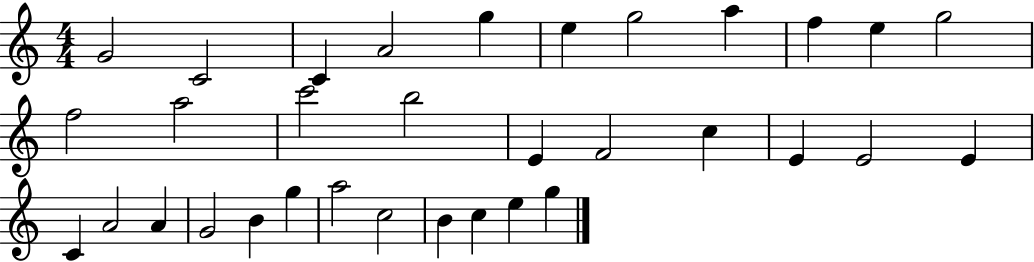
G4/h C4/h C4/q A4/h G5/q E5/q G5/h A5/q F5/q E5/q G5/h F5/h A5/h C6/h B5/h E4/q F4/h C5/q E4/q E4/h E4/q C4/q A4/h A4/q G4/h B4/q G5/q A5/h C5/h B4/q C5/q E5/q G5/q